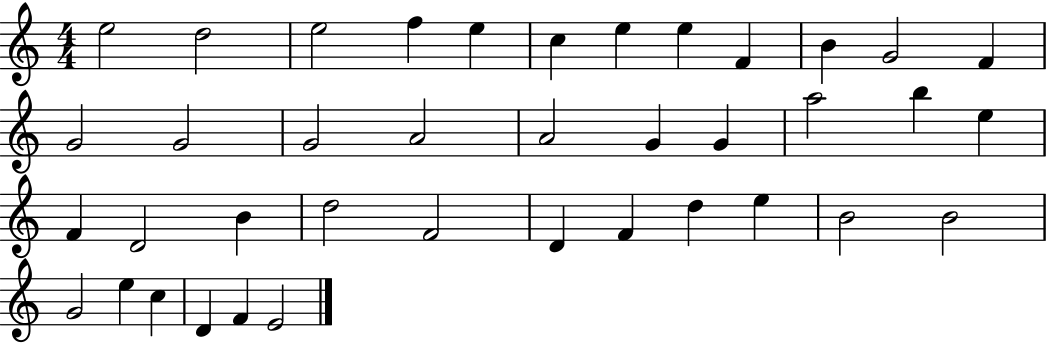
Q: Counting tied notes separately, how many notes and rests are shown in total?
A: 39